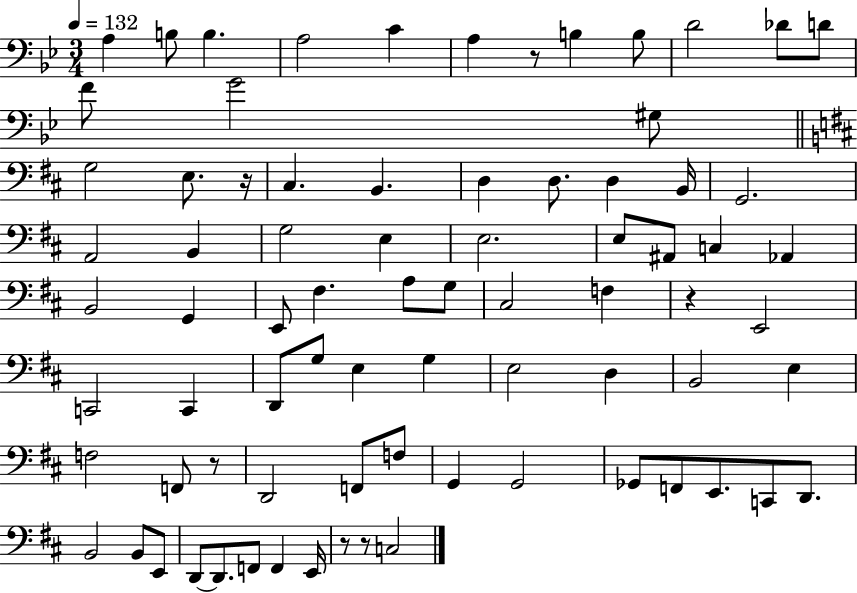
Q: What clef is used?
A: bass